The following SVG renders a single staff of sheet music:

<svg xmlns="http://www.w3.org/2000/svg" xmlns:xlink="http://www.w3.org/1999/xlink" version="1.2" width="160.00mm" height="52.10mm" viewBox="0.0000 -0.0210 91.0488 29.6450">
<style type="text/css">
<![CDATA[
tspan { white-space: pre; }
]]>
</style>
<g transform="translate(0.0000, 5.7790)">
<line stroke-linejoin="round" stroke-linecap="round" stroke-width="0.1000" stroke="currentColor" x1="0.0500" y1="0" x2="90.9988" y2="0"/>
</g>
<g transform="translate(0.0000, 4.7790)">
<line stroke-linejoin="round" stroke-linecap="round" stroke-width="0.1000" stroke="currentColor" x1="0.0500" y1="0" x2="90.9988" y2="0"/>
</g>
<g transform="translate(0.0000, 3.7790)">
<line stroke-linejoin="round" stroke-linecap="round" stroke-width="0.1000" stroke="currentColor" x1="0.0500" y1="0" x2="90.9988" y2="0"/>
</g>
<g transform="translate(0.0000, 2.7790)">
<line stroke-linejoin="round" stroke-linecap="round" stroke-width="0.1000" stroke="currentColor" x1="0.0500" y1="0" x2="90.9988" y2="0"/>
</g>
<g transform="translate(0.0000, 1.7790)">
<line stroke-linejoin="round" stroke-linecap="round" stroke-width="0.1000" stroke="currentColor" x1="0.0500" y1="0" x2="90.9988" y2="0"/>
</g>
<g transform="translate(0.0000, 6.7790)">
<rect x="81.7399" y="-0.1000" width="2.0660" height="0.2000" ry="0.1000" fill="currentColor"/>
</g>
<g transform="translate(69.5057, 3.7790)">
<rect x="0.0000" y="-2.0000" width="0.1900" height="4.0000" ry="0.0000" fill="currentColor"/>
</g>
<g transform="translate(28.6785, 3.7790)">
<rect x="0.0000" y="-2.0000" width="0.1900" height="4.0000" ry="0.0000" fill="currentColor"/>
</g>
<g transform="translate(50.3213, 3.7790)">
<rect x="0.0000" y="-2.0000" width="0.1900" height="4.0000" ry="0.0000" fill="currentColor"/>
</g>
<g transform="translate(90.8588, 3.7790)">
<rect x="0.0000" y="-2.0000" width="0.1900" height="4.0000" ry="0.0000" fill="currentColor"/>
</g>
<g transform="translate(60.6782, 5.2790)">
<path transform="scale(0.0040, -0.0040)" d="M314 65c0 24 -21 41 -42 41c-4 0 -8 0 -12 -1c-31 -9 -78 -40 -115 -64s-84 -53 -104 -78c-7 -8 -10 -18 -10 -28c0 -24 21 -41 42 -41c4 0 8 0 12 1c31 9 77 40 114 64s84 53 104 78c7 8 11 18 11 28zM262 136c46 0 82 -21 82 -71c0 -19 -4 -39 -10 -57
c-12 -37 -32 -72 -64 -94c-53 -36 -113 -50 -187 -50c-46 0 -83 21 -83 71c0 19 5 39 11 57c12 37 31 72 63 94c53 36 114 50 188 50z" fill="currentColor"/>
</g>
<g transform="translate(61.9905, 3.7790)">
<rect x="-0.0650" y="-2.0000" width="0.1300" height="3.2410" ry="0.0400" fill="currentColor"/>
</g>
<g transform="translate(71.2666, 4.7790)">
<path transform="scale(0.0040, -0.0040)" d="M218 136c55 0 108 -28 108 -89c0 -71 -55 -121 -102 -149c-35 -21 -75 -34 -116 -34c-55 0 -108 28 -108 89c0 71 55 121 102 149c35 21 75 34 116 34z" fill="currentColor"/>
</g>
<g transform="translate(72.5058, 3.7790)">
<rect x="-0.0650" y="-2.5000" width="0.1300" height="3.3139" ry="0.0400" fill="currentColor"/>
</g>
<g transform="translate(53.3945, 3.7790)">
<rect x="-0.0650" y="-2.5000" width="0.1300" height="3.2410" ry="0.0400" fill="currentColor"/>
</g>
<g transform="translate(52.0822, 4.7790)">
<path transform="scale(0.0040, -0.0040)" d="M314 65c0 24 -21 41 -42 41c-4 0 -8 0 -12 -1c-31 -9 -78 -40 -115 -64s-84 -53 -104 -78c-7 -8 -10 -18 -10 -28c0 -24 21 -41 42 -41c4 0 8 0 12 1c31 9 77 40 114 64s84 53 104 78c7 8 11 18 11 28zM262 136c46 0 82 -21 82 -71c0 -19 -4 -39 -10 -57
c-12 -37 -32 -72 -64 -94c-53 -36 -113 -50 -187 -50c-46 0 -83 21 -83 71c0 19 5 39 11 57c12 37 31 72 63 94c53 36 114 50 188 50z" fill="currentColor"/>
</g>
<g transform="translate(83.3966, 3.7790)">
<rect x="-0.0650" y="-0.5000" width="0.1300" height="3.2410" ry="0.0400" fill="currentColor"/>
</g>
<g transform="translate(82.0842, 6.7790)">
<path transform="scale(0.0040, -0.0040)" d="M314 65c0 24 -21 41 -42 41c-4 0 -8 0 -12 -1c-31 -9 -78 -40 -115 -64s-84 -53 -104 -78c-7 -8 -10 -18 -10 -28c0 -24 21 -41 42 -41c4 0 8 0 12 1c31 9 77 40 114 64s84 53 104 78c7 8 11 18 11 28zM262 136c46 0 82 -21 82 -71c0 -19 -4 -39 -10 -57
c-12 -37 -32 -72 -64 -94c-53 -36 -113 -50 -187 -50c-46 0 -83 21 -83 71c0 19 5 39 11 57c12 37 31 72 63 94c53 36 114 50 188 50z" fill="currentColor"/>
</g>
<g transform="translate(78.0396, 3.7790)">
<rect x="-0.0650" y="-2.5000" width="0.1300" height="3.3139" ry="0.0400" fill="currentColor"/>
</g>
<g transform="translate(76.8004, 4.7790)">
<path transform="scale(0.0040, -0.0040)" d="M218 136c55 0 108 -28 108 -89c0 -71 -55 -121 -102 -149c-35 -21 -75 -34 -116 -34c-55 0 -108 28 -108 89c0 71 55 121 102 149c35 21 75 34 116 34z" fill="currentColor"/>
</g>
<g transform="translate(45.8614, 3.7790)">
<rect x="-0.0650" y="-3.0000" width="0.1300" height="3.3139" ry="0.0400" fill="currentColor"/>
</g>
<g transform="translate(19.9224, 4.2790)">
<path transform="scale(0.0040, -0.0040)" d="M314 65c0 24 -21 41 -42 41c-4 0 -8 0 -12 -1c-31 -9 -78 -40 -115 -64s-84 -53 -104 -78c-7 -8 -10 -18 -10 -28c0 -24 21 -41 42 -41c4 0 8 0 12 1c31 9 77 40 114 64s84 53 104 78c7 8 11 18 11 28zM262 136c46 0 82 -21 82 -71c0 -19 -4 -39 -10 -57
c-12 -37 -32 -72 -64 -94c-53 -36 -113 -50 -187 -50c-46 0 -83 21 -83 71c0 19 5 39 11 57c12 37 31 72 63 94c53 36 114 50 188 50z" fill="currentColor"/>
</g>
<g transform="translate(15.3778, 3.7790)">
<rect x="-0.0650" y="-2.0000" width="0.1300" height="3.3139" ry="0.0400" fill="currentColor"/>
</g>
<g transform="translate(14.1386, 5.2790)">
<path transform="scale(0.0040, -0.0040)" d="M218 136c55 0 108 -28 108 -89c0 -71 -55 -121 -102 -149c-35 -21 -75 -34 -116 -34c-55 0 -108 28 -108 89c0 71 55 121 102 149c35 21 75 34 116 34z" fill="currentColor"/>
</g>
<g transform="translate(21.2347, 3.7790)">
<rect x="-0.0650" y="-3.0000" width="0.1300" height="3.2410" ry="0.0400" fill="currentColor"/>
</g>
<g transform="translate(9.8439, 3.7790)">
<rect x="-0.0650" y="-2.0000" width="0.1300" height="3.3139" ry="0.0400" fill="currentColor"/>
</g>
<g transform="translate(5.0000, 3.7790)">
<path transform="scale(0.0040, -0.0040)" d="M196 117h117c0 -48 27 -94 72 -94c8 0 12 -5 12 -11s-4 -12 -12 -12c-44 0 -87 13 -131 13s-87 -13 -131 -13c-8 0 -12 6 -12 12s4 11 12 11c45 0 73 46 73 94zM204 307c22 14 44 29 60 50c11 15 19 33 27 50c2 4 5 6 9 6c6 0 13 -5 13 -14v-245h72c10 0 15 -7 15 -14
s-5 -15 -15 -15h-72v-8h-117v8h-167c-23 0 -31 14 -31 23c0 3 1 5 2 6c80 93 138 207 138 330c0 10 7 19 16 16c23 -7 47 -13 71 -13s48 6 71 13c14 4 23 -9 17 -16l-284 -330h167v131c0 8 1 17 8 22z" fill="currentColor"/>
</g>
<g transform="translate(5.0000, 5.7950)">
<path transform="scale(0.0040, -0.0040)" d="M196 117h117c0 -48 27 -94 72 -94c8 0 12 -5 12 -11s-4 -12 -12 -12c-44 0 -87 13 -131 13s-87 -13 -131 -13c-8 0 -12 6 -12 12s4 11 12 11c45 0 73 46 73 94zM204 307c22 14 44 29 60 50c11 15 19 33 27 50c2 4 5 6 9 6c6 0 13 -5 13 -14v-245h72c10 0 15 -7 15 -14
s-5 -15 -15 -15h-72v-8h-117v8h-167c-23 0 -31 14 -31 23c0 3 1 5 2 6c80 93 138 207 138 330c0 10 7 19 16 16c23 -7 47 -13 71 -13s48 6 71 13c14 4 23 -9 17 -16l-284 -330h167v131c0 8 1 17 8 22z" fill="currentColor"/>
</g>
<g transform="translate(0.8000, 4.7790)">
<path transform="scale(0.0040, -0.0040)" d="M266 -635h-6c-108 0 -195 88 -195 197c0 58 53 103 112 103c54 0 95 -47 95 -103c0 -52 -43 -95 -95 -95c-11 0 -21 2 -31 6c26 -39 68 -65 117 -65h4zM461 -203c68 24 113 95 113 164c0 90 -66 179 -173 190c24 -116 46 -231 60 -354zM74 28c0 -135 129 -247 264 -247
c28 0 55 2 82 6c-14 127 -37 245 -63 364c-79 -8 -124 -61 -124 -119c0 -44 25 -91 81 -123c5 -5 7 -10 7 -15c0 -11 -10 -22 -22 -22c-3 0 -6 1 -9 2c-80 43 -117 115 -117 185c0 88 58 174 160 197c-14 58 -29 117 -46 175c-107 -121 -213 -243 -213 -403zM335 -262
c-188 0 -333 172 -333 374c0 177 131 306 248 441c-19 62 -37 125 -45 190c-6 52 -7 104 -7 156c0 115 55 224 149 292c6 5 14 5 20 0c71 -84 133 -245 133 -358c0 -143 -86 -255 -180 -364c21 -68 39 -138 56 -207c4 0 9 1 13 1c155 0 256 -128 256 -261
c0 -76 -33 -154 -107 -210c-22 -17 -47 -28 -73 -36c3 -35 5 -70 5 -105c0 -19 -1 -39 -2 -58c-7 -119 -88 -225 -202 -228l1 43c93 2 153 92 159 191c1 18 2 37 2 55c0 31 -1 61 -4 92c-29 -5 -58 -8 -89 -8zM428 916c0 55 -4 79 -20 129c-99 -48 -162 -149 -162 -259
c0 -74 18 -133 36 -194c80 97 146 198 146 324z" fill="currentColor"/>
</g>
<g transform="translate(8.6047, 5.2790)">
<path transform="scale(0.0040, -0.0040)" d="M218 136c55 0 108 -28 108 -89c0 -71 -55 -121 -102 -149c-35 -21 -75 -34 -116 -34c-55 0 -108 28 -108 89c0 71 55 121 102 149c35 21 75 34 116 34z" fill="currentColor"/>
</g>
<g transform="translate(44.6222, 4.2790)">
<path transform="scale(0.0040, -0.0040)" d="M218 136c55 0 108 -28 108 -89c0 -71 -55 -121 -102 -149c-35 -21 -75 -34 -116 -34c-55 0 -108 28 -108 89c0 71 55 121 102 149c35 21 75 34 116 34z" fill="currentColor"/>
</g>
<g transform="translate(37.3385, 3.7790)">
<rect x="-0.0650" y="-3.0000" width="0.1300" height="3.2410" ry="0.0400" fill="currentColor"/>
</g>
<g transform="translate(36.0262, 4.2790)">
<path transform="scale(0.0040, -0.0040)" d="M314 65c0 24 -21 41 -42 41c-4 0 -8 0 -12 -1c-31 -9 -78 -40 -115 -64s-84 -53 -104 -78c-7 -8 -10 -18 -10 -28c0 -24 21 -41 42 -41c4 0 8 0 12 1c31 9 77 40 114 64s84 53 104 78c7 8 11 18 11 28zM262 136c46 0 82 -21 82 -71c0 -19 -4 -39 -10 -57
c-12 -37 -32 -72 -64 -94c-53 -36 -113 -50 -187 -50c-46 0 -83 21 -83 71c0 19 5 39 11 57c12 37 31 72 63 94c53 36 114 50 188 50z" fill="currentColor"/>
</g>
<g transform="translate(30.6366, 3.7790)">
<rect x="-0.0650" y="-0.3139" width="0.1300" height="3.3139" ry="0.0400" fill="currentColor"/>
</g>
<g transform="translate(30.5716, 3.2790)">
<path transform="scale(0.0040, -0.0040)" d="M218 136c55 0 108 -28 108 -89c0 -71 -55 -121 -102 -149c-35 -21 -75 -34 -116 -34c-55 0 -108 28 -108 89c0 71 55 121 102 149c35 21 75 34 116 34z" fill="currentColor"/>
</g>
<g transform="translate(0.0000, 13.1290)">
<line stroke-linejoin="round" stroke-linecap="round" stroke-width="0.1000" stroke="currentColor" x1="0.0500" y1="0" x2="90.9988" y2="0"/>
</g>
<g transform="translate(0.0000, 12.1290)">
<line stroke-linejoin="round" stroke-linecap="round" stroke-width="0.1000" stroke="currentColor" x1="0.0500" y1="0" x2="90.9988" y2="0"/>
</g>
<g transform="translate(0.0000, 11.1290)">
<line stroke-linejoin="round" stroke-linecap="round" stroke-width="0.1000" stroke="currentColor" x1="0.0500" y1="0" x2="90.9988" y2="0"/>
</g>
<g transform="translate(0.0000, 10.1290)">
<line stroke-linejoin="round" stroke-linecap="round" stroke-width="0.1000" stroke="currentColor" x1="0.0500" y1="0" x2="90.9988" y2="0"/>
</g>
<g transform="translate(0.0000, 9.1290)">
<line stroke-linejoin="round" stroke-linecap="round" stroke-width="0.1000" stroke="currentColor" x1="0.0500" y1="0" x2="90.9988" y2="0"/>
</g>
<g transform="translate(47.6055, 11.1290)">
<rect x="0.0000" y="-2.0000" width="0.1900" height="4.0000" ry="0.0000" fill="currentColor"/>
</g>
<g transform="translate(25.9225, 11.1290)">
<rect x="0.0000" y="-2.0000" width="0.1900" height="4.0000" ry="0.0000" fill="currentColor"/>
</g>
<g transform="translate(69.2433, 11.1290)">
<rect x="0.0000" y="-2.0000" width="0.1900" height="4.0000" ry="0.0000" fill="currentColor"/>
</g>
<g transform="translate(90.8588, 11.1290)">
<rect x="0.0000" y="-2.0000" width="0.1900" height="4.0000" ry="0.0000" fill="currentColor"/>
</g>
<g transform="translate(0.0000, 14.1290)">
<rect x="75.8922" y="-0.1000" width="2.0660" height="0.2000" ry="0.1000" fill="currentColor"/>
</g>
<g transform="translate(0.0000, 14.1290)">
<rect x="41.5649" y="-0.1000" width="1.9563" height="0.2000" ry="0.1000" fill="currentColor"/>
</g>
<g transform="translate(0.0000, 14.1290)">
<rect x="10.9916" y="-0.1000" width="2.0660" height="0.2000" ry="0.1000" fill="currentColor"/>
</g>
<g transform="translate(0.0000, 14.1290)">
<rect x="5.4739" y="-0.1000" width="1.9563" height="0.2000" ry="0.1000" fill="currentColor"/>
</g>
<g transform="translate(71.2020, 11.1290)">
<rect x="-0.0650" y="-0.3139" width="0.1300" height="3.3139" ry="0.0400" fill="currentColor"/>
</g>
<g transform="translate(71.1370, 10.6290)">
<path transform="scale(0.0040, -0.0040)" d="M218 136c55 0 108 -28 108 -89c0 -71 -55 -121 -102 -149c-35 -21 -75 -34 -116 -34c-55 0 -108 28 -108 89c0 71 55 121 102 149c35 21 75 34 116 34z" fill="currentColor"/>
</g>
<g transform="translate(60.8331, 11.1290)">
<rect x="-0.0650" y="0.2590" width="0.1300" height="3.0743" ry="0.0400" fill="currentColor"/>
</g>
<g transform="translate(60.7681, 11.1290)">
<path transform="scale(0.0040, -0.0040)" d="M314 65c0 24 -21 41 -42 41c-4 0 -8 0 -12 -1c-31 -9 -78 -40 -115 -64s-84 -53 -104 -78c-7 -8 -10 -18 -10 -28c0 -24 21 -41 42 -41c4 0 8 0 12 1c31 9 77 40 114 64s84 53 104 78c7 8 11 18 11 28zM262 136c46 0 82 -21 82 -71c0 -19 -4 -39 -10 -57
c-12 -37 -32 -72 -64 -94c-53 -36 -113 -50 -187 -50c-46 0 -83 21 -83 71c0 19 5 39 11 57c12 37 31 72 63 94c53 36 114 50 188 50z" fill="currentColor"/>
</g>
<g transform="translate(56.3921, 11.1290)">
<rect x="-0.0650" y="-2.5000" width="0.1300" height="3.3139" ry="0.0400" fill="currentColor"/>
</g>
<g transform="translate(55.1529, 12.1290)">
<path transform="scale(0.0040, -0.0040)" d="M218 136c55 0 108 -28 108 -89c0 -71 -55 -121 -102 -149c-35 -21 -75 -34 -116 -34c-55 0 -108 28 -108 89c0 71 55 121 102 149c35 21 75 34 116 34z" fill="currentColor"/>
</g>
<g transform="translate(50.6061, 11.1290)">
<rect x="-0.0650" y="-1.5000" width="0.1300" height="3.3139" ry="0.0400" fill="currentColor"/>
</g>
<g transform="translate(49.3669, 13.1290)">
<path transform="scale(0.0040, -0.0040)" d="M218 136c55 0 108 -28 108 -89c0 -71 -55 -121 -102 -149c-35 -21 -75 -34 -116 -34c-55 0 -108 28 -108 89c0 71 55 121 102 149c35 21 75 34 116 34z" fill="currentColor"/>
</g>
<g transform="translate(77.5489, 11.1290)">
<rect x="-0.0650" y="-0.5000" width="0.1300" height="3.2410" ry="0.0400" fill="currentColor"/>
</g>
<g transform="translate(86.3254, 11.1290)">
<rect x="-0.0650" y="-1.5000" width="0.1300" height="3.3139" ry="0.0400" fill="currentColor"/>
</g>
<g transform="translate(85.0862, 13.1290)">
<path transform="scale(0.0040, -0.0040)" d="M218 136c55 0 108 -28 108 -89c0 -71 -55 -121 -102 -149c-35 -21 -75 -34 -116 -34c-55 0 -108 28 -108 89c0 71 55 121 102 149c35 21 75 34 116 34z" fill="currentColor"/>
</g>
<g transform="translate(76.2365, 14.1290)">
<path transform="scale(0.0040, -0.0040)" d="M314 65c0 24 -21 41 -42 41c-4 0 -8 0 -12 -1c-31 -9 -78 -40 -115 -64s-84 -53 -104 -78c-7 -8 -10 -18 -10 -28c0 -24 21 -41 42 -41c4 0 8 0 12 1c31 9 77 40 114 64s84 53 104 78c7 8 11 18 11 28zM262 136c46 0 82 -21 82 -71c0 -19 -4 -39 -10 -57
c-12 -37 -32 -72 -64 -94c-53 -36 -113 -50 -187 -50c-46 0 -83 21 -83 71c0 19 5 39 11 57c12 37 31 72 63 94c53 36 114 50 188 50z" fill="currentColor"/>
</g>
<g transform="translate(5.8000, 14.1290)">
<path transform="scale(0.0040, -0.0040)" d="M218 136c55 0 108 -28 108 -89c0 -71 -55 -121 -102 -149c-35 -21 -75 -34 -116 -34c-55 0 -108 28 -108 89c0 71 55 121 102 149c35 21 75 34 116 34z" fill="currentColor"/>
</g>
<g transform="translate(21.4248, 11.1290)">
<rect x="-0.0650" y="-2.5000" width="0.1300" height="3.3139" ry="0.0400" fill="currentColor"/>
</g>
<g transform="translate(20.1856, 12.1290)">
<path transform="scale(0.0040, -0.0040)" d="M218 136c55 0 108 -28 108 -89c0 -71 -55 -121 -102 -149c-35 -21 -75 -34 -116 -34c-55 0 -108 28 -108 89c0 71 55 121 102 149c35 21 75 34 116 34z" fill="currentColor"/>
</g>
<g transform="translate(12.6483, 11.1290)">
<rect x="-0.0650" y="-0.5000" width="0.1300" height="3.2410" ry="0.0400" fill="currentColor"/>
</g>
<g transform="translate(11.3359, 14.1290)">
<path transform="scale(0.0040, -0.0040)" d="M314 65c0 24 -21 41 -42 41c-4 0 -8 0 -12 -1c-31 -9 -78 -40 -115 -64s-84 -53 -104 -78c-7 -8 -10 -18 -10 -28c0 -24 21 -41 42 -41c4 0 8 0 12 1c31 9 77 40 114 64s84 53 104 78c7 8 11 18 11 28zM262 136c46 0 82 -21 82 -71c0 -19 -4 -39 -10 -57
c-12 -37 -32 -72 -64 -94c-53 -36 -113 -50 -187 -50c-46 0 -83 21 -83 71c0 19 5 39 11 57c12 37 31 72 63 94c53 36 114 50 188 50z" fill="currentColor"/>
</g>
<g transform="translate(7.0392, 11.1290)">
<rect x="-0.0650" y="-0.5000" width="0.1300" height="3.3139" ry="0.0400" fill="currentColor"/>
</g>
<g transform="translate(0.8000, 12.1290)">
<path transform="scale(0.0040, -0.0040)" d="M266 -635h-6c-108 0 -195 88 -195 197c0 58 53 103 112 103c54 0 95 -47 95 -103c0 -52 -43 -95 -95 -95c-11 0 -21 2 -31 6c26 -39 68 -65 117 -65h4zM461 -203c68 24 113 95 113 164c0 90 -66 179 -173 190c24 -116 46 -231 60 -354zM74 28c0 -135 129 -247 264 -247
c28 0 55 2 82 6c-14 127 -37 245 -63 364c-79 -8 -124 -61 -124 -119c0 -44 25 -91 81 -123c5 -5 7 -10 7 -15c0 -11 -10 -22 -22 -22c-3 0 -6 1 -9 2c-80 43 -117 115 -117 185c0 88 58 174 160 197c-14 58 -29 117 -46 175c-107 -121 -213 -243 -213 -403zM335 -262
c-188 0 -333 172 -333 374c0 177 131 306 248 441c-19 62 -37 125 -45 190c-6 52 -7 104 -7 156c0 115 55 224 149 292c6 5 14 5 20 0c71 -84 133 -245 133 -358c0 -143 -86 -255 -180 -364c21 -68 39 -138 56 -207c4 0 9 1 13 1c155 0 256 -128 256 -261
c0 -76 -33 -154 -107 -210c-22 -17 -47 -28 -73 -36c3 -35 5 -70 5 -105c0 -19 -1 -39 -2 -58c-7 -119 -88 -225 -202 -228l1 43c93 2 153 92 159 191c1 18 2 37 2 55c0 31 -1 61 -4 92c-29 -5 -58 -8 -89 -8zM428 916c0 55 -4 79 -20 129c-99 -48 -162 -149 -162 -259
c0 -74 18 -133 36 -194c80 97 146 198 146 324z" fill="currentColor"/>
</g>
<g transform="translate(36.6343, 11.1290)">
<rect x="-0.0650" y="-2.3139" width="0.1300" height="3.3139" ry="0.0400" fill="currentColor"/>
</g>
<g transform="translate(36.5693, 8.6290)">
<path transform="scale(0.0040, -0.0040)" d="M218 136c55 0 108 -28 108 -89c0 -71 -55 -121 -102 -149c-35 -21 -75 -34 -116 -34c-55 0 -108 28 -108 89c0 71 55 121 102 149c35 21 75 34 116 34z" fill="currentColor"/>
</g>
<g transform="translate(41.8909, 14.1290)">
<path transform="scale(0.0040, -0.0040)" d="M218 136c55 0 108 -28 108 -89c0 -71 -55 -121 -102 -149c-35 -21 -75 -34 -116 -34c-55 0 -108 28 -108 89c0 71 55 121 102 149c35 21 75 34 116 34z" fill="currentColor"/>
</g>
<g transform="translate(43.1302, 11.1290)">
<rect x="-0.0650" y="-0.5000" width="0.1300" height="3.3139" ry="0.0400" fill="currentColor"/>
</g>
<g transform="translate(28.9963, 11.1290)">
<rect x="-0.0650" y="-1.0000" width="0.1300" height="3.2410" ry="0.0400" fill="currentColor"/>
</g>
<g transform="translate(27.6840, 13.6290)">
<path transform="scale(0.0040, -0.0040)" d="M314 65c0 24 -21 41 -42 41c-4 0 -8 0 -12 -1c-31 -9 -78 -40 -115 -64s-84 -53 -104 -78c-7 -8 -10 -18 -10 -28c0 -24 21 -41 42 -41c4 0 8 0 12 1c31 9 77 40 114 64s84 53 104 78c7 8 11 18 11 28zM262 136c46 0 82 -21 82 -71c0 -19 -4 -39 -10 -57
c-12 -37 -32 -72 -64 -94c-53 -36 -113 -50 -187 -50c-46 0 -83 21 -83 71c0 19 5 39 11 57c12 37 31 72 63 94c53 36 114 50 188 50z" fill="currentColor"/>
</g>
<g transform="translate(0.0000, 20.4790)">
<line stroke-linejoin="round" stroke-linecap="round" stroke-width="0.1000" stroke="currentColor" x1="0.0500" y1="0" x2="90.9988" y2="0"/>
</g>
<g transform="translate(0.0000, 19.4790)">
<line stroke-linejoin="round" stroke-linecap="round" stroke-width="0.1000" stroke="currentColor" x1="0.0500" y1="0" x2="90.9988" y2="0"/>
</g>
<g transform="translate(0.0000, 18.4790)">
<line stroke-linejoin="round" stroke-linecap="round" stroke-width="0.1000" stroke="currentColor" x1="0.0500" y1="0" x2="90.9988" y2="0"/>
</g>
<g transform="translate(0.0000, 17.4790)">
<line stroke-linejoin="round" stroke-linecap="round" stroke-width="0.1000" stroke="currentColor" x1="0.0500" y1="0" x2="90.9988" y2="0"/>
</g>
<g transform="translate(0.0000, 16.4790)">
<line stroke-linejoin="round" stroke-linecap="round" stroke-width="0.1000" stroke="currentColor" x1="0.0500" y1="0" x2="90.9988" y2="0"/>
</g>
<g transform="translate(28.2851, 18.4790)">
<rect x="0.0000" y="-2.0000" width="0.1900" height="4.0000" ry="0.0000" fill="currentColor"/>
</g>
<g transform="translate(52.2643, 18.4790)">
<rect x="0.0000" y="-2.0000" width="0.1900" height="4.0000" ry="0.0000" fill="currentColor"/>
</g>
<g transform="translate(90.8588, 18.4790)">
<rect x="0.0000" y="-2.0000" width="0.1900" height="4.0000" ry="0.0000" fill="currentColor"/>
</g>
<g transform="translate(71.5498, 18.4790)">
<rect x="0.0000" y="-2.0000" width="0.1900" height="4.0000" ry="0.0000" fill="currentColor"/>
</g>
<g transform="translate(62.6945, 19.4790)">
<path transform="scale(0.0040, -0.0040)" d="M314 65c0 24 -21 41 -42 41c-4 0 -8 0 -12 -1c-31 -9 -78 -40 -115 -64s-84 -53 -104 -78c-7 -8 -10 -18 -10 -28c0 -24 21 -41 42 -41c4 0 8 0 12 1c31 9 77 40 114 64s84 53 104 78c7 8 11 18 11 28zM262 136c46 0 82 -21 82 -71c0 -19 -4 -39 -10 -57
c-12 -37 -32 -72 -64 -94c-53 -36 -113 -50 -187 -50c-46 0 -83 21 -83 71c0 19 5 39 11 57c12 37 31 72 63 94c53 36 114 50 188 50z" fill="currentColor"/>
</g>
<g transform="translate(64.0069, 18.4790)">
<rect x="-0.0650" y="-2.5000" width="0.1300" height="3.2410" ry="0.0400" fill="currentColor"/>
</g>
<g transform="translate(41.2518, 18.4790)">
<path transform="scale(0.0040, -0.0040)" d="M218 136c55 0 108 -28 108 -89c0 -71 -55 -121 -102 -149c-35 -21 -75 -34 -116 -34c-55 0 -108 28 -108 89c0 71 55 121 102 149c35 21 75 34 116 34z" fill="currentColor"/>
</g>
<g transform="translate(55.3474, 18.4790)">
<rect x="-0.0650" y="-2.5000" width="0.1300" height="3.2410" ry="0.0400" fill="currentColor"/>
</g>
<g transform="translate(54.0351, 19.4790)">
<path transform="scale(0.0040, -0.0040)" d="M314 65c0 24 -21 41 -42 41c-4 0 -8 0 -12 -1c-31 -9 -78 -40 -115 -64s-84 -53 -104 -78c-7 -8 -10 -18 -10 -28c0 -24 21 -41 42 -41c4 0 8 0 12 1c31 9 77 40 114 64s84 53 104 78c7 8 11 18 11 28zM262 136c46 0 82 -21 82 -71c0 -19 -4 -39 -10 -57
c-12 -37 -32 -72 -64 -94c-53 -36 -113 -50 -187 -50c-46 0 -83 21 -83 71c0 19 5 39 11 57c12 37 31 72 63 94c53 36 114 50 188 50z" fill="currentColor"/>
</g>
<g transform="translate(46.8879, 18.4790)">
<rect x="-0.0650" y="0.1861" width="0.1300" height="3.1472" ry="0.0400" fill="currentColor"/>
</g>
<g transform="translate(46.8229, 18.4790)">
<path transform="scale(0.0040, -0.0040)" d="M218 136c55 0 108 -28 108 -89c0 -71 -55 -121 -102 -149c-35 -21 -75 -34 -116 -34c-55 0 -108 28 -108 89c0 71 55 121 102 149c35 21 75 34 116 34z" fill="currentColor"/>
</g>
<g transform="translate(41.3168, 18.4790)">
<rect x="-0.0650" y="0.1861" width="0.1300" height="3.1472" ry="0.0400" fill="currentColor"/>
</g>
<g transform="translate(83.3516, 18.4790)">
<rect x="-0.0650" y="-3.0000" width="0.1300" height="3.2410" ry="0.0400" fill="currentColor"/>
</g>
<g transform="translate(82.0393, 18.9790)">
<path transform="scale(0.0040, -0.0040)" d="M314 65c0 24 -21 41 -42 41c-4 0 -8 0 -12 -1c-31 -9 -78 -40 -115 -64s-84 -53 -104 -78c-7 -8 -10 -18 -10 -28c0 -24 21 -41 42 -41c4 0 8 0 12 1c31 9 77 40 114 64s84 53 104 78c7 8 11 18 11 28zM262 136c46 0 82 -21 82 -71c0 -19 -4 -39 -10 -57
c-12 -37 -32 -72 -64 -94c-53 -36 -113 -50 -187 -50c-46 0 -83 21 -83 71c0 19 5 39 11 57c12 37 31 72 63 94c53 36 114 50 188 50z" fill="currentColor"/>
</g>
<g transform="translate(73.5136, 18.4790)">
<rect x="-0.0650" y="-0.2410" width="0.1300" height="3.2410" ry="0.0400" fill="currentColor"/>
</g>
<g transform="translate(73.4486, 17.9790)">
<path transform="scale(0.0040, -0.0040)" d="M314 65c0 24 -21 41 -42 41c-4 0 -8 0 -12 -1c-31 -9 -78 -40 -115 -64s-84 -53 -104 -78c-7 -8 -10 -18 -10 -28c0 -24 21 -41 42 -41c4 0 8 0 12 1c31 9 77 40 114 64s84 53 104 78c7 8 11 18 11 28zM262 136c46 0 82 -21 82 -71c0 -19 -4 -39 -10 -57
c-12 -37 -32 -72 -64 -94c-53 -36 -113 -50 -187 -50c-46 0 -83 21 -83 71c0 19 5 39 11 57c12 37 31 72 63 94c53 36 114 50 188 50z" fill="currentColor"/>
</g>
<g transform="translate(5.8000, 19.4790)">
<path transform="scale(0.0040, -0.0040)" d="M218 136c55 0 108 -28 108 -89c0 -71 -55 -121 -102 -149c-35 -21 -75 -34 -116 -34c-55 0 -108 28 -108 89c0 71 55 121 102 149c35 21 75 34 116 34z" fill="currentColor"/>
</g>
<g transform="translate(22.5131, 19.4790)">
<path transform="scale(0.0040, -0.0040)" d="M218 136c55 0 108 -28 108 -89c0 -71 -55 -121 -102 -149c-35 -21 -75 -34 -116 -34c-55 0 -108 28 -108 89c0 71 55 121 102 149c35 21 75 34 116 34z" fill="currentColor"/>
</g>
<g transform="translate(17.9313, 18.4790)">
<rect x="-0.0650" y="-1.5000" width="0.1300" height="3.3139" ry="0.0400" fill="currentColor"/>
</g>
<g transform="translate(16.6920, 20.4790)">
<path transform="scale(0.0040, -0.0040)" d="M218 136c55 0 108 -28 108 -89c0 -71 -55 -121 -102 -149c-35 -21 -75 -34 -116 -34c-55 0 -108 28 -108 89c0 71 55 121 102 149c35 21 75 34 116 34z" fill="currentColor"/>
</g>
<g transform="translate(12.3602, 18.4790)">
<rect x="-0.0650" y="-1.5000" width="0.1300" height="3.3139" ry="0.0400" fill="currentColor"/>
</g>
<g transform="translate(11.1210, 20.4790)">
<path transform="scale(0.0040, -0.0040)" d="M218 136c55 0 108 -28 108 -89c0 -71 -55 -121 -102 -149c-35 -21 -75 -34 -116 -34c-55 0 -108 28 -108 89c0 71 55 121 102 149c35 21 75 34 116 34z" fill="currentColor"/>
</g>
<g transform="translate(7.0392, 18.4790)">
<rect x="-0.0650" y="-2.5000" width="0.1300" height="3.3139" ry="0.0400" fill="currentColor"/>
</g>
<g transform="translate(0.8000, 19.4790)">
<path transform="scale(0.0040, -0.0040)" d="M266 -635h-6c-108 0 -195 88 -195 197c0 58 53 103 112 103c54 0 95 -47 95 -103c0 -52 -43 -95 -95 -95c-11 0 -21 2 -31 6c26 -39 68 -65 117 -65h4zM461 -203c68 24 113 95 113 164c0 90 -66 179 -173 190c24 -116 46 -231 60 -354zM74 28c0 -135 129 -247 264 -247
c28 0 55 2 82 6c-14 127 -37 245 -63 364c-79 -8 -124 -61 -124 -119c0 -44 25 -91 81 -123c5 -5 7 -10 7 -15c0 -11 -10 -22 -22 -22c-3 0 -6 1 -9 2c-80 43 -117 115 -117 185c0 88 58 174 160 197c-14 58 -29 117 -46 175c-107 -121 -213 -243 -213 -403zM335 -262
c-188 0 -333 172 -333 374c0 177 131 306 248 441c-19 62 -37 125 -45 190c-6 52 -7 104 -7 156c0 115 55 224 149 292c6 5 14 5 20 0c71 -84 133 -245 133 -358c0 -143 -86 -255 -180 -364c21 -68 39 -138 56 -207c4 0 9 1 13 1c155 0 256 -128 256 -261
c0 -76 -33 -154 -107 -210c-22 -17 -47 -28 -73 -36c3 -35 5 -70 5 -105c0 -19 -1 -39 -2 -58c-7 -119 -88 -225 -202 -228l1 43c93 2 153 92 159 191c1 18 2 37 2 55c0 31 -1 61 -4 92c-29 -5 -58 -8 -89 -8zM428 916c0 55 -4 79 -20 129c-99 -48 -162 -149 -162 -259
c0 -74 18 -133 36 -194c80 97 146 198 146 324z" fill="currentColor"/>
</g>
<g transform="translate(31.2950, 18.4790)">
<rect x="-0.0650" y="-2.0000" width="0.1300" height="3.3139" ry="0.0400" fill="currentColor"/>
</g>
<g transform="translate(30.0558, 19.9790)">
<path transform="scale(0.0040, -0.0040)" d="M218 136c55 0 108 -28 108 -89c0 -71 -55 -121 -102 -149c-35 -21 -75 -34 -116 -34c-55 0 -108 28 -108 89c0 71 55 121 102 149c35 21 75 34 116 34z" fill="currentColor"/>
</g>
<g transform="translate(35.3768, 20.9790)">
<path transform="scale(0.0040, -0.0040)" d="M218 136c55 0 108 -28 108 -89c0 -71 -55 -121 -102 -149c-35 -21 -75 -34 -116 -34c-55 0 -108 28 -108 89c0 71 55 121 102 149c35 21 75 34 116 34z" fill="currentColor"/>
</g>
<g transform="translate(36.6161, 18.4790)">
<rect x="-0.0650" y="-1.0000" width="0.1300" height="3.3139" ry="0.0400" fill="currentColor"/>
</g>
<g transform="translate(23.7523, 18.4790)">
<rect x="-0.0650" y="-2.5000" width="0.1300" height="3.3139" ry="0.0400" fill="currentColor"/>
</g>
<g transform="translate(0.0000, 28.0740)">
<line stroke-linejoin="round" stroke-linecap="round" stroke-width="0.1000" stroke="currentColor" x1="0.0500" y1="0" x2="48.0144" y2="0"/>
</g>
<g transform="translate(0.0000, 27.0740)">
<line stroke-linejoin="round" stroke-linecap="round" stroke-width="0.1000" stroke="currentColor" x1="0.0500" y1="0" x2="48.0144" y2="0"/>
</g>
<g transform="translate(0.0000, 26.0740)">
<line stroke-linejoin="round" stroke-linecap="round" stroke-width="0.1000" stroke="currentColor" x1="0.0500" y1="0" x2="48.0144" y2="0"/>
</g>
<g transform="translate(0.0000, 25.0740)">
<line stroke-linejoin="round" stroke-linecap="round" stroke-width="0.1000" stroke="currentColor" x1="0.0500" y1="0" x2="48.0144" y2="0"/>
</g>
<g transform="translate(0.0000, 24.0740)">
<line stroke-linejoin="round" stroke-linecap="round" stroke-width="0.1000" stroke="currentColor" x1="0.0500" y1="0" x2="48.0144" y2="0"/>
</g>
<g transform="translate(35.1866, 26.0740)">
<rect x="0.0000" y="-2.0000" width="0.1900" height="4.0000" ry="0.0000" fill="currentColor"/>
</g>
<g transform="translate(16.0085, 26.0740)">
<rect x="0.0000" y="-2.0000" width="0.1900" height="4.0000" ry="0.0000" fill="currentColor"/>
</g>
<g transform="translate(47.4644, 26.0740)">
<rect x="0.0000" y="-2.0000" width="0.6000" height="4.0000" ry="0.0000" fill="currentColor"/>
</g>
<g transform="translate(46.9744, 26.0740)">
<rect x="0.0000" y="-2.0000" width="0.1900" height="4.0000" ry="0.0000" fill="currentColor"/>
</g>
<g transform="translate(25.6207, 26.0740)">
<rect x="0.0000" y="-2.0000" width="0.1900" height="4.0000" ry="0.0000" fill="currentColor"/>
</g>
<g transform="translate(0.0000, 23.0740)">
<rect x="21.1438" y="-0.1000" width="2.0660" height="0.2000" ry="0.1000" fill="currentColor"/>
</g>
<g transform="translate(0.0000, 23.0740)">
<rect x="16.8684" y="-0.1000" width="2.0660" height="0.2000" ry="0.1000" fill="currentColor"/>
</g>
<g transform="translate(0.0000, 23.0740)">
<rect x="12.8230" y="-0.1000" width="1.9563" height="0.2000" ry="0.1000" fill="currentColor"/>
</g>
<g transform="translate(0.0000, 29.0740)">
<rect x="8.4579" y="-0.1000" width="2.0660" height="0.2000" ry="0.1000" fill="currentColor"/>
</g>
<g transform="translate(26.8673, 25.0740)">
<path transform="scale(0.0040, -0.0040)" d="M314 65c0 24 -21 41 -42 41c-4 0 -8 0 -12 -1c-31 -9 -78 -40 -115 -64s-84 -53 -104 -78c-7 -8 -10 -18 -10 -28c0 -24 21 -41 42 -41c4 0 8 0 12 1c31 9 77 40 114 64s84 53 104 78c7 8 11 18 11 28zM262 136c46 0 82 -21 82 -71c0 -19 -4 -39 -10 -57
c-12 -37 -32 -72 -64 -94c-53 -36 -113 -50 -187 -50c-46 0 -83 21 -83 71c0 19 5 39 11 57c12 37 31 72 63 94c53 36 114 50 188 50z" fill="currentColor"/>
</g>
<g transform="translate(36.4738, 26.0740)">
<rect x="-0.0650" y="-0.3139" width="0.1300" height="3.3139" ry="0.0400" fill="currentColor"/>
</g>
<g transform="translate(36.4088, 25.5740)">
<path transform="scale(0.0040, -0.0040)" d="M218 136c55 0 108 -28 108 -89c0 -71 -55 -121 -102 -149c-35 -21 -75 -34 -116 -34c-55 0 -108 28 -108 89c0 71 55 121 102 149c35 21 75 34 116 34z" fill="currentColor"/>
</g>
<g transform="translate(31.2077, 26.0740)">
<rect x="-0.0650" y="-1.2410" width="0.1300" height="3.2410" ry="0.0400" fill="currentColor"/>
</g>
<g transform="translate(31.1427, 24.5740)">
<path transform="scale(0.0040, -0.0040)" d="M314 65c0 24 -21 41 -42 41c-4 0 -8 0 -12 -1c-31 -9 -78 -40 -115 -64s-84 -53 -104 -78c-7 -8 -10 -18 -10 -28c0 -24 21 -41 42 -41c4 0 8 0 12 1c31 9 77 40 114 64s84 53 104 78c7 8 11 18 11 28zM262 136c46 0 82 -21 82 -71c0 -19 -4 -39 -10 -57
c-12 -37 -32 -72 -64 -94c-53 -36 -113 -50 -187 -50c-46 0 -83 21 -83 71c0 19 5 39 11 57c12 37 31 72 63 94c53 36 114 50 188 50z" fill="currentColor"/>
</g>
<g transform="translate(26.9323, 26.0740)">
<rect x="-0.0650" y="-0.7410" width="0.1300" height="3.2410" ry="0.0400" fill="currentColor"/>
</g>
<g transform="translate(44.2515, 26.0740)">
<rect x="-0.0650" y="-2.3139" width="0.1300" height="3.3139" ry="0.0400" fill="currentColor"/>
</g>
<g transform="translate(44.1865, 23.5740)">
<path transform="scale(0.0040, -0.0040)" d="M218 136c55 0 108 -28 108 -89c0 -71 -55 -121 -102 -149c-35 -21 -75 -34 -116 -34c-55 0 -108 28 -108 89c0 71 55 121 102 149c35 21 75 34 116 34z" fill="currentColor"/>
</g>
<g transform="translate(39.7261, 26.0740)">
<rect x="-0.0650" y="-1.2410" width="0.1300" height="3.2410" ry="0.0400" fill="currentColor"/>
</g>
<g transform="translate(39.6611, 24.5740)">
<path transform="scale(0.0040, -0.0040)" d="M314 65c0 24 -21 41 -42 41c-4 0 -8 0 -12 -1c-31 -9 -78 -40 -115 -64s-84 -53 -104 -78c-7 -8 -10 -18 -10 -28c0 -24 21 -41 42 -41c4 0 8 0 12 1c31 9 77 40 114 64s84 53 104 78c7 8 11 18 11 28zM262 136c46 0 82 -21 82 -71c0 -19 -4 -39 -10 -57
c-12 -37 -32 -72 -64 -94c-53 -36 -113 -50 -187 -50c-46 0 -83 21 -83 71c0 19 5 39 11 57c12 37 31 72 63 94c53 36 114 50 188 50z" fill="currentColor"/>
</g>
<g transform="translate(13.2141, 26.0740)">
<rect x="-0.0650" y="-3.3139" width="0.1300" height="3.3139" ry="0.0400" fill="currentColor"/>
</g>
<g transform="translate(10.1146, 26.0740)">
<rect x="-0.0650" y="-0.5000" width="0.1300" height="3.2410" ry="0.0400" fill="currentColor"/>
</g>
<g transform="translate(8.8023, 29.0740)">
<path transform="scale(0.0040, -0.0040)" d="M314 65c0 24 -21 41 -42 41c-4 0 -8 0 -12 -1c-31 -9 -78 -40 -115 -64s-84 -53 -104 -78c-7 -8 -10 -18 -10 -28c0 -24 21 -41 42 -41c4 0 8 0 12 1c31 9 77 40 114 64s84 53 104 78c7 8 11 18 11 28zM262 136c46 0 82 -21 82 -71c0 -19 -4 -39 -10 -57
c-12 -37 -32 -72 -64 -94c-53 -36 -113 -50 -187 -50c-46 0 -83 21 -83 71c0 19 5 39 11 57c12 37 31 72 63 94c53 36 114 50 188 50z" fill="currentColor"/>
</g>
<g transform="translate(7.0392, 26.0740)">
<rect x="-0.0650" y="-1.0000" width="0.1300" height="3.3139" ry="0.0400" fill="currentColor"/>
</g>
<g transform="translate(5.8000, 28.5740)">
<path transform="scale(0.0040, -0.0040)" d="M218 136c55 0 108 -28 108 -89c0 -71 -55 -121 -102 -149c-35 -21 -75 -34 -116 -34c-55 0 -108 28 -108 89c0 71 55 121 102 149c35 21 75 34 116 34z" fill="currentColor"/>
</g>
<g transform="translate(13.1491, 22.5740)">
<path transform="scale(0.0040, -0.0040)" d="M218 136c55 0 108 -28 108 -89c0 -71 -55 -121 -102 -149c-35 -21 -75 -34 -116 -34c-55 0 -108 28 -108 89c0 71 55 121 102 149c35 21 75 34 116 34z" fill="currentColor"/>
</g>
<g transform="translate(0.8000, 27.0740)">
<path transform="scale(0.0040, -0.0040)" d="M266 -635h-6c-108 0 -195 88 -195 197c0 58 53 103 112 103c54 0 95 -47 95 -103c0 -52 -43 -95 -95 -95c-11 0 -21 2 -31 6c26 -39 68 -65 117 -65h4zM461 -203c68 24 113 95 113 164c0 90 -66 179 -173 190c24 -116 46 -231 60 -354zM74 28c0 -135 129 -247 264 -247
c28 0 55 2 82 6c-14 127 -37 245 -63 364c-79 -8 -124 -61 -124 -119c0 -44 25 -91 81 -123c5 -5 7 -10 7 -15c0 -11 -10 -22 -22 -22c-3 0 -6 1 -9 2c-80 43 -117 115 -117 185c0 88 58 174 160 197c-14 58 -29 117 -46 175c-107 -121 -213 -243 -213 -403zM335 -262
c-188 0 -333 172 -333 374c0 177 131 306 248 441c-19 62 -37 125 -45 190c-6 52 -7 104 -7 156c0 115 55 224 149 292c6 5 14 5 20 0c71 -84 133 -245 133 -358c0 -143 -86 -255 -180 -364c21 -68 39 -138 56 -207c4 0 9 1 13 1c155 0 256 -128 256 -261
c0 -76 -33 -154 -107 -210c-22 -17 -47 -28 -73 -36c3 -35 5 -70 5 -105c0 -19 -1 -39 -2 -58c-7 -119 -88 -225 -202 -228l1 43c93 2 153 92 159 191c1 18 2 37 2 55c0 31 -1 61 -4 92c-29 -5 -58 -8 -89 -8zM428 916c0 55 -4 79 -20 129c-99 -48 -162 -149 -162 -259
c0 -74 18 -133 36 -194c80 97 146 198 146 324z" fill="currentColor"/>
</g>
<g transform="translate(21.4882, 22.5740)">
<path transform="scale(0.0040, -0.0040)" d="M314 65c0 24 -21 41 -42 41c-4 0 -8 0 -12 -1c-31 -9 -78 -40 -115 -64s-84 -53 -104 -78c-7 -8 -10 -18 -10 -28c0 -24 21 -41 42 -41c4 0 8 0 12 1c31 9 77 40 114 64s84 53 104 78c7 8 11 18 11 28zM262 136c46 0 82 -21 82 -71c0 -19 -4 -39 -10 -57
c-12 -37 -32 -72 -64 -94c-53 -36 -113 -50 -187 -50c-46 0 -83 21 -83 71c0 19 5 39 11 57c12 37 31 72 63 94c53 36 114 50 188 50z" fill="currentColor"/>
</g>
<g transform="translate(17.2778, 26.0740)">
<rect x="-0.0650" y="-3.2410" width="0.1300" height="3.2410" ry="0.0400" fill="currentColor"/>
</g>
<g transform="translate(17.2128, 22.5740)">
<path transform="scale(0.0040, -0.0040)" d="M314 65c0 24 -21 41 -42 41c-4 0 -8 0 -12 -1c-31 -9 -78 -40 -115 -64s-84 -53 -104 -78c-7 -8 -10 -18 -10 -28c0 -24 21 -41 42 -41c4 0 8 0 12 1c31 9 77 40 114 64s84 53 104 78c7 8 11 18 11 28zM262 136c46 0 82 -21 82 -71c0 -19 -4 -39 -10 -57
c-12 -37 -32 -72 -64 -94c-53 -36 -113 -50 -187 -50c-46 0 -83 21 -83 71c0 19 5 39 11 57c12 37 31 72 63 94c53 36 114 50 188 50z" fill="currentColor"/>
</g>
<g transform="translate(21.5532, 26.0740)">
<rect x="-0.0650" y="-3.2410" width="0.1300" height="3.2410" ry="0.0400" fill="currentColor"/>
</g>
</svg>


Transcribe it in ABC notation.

X:1
T:
M:4/4
L:1/8
K:C
F2 F2 A4 | c2 A4 A2 | G4 F4 | G2 G2 C4 |
C2 C4 G2 | D4 g2 C2 | E2 G2 B4 | c2 C4 E2 |
G2 E2 E2 G2 | F2 D2 B2 B2 | G4 G4 | c4 A4 |
D2 C4 b2 | b4 b4 | d4 e4 | c2 e4 g2 |]